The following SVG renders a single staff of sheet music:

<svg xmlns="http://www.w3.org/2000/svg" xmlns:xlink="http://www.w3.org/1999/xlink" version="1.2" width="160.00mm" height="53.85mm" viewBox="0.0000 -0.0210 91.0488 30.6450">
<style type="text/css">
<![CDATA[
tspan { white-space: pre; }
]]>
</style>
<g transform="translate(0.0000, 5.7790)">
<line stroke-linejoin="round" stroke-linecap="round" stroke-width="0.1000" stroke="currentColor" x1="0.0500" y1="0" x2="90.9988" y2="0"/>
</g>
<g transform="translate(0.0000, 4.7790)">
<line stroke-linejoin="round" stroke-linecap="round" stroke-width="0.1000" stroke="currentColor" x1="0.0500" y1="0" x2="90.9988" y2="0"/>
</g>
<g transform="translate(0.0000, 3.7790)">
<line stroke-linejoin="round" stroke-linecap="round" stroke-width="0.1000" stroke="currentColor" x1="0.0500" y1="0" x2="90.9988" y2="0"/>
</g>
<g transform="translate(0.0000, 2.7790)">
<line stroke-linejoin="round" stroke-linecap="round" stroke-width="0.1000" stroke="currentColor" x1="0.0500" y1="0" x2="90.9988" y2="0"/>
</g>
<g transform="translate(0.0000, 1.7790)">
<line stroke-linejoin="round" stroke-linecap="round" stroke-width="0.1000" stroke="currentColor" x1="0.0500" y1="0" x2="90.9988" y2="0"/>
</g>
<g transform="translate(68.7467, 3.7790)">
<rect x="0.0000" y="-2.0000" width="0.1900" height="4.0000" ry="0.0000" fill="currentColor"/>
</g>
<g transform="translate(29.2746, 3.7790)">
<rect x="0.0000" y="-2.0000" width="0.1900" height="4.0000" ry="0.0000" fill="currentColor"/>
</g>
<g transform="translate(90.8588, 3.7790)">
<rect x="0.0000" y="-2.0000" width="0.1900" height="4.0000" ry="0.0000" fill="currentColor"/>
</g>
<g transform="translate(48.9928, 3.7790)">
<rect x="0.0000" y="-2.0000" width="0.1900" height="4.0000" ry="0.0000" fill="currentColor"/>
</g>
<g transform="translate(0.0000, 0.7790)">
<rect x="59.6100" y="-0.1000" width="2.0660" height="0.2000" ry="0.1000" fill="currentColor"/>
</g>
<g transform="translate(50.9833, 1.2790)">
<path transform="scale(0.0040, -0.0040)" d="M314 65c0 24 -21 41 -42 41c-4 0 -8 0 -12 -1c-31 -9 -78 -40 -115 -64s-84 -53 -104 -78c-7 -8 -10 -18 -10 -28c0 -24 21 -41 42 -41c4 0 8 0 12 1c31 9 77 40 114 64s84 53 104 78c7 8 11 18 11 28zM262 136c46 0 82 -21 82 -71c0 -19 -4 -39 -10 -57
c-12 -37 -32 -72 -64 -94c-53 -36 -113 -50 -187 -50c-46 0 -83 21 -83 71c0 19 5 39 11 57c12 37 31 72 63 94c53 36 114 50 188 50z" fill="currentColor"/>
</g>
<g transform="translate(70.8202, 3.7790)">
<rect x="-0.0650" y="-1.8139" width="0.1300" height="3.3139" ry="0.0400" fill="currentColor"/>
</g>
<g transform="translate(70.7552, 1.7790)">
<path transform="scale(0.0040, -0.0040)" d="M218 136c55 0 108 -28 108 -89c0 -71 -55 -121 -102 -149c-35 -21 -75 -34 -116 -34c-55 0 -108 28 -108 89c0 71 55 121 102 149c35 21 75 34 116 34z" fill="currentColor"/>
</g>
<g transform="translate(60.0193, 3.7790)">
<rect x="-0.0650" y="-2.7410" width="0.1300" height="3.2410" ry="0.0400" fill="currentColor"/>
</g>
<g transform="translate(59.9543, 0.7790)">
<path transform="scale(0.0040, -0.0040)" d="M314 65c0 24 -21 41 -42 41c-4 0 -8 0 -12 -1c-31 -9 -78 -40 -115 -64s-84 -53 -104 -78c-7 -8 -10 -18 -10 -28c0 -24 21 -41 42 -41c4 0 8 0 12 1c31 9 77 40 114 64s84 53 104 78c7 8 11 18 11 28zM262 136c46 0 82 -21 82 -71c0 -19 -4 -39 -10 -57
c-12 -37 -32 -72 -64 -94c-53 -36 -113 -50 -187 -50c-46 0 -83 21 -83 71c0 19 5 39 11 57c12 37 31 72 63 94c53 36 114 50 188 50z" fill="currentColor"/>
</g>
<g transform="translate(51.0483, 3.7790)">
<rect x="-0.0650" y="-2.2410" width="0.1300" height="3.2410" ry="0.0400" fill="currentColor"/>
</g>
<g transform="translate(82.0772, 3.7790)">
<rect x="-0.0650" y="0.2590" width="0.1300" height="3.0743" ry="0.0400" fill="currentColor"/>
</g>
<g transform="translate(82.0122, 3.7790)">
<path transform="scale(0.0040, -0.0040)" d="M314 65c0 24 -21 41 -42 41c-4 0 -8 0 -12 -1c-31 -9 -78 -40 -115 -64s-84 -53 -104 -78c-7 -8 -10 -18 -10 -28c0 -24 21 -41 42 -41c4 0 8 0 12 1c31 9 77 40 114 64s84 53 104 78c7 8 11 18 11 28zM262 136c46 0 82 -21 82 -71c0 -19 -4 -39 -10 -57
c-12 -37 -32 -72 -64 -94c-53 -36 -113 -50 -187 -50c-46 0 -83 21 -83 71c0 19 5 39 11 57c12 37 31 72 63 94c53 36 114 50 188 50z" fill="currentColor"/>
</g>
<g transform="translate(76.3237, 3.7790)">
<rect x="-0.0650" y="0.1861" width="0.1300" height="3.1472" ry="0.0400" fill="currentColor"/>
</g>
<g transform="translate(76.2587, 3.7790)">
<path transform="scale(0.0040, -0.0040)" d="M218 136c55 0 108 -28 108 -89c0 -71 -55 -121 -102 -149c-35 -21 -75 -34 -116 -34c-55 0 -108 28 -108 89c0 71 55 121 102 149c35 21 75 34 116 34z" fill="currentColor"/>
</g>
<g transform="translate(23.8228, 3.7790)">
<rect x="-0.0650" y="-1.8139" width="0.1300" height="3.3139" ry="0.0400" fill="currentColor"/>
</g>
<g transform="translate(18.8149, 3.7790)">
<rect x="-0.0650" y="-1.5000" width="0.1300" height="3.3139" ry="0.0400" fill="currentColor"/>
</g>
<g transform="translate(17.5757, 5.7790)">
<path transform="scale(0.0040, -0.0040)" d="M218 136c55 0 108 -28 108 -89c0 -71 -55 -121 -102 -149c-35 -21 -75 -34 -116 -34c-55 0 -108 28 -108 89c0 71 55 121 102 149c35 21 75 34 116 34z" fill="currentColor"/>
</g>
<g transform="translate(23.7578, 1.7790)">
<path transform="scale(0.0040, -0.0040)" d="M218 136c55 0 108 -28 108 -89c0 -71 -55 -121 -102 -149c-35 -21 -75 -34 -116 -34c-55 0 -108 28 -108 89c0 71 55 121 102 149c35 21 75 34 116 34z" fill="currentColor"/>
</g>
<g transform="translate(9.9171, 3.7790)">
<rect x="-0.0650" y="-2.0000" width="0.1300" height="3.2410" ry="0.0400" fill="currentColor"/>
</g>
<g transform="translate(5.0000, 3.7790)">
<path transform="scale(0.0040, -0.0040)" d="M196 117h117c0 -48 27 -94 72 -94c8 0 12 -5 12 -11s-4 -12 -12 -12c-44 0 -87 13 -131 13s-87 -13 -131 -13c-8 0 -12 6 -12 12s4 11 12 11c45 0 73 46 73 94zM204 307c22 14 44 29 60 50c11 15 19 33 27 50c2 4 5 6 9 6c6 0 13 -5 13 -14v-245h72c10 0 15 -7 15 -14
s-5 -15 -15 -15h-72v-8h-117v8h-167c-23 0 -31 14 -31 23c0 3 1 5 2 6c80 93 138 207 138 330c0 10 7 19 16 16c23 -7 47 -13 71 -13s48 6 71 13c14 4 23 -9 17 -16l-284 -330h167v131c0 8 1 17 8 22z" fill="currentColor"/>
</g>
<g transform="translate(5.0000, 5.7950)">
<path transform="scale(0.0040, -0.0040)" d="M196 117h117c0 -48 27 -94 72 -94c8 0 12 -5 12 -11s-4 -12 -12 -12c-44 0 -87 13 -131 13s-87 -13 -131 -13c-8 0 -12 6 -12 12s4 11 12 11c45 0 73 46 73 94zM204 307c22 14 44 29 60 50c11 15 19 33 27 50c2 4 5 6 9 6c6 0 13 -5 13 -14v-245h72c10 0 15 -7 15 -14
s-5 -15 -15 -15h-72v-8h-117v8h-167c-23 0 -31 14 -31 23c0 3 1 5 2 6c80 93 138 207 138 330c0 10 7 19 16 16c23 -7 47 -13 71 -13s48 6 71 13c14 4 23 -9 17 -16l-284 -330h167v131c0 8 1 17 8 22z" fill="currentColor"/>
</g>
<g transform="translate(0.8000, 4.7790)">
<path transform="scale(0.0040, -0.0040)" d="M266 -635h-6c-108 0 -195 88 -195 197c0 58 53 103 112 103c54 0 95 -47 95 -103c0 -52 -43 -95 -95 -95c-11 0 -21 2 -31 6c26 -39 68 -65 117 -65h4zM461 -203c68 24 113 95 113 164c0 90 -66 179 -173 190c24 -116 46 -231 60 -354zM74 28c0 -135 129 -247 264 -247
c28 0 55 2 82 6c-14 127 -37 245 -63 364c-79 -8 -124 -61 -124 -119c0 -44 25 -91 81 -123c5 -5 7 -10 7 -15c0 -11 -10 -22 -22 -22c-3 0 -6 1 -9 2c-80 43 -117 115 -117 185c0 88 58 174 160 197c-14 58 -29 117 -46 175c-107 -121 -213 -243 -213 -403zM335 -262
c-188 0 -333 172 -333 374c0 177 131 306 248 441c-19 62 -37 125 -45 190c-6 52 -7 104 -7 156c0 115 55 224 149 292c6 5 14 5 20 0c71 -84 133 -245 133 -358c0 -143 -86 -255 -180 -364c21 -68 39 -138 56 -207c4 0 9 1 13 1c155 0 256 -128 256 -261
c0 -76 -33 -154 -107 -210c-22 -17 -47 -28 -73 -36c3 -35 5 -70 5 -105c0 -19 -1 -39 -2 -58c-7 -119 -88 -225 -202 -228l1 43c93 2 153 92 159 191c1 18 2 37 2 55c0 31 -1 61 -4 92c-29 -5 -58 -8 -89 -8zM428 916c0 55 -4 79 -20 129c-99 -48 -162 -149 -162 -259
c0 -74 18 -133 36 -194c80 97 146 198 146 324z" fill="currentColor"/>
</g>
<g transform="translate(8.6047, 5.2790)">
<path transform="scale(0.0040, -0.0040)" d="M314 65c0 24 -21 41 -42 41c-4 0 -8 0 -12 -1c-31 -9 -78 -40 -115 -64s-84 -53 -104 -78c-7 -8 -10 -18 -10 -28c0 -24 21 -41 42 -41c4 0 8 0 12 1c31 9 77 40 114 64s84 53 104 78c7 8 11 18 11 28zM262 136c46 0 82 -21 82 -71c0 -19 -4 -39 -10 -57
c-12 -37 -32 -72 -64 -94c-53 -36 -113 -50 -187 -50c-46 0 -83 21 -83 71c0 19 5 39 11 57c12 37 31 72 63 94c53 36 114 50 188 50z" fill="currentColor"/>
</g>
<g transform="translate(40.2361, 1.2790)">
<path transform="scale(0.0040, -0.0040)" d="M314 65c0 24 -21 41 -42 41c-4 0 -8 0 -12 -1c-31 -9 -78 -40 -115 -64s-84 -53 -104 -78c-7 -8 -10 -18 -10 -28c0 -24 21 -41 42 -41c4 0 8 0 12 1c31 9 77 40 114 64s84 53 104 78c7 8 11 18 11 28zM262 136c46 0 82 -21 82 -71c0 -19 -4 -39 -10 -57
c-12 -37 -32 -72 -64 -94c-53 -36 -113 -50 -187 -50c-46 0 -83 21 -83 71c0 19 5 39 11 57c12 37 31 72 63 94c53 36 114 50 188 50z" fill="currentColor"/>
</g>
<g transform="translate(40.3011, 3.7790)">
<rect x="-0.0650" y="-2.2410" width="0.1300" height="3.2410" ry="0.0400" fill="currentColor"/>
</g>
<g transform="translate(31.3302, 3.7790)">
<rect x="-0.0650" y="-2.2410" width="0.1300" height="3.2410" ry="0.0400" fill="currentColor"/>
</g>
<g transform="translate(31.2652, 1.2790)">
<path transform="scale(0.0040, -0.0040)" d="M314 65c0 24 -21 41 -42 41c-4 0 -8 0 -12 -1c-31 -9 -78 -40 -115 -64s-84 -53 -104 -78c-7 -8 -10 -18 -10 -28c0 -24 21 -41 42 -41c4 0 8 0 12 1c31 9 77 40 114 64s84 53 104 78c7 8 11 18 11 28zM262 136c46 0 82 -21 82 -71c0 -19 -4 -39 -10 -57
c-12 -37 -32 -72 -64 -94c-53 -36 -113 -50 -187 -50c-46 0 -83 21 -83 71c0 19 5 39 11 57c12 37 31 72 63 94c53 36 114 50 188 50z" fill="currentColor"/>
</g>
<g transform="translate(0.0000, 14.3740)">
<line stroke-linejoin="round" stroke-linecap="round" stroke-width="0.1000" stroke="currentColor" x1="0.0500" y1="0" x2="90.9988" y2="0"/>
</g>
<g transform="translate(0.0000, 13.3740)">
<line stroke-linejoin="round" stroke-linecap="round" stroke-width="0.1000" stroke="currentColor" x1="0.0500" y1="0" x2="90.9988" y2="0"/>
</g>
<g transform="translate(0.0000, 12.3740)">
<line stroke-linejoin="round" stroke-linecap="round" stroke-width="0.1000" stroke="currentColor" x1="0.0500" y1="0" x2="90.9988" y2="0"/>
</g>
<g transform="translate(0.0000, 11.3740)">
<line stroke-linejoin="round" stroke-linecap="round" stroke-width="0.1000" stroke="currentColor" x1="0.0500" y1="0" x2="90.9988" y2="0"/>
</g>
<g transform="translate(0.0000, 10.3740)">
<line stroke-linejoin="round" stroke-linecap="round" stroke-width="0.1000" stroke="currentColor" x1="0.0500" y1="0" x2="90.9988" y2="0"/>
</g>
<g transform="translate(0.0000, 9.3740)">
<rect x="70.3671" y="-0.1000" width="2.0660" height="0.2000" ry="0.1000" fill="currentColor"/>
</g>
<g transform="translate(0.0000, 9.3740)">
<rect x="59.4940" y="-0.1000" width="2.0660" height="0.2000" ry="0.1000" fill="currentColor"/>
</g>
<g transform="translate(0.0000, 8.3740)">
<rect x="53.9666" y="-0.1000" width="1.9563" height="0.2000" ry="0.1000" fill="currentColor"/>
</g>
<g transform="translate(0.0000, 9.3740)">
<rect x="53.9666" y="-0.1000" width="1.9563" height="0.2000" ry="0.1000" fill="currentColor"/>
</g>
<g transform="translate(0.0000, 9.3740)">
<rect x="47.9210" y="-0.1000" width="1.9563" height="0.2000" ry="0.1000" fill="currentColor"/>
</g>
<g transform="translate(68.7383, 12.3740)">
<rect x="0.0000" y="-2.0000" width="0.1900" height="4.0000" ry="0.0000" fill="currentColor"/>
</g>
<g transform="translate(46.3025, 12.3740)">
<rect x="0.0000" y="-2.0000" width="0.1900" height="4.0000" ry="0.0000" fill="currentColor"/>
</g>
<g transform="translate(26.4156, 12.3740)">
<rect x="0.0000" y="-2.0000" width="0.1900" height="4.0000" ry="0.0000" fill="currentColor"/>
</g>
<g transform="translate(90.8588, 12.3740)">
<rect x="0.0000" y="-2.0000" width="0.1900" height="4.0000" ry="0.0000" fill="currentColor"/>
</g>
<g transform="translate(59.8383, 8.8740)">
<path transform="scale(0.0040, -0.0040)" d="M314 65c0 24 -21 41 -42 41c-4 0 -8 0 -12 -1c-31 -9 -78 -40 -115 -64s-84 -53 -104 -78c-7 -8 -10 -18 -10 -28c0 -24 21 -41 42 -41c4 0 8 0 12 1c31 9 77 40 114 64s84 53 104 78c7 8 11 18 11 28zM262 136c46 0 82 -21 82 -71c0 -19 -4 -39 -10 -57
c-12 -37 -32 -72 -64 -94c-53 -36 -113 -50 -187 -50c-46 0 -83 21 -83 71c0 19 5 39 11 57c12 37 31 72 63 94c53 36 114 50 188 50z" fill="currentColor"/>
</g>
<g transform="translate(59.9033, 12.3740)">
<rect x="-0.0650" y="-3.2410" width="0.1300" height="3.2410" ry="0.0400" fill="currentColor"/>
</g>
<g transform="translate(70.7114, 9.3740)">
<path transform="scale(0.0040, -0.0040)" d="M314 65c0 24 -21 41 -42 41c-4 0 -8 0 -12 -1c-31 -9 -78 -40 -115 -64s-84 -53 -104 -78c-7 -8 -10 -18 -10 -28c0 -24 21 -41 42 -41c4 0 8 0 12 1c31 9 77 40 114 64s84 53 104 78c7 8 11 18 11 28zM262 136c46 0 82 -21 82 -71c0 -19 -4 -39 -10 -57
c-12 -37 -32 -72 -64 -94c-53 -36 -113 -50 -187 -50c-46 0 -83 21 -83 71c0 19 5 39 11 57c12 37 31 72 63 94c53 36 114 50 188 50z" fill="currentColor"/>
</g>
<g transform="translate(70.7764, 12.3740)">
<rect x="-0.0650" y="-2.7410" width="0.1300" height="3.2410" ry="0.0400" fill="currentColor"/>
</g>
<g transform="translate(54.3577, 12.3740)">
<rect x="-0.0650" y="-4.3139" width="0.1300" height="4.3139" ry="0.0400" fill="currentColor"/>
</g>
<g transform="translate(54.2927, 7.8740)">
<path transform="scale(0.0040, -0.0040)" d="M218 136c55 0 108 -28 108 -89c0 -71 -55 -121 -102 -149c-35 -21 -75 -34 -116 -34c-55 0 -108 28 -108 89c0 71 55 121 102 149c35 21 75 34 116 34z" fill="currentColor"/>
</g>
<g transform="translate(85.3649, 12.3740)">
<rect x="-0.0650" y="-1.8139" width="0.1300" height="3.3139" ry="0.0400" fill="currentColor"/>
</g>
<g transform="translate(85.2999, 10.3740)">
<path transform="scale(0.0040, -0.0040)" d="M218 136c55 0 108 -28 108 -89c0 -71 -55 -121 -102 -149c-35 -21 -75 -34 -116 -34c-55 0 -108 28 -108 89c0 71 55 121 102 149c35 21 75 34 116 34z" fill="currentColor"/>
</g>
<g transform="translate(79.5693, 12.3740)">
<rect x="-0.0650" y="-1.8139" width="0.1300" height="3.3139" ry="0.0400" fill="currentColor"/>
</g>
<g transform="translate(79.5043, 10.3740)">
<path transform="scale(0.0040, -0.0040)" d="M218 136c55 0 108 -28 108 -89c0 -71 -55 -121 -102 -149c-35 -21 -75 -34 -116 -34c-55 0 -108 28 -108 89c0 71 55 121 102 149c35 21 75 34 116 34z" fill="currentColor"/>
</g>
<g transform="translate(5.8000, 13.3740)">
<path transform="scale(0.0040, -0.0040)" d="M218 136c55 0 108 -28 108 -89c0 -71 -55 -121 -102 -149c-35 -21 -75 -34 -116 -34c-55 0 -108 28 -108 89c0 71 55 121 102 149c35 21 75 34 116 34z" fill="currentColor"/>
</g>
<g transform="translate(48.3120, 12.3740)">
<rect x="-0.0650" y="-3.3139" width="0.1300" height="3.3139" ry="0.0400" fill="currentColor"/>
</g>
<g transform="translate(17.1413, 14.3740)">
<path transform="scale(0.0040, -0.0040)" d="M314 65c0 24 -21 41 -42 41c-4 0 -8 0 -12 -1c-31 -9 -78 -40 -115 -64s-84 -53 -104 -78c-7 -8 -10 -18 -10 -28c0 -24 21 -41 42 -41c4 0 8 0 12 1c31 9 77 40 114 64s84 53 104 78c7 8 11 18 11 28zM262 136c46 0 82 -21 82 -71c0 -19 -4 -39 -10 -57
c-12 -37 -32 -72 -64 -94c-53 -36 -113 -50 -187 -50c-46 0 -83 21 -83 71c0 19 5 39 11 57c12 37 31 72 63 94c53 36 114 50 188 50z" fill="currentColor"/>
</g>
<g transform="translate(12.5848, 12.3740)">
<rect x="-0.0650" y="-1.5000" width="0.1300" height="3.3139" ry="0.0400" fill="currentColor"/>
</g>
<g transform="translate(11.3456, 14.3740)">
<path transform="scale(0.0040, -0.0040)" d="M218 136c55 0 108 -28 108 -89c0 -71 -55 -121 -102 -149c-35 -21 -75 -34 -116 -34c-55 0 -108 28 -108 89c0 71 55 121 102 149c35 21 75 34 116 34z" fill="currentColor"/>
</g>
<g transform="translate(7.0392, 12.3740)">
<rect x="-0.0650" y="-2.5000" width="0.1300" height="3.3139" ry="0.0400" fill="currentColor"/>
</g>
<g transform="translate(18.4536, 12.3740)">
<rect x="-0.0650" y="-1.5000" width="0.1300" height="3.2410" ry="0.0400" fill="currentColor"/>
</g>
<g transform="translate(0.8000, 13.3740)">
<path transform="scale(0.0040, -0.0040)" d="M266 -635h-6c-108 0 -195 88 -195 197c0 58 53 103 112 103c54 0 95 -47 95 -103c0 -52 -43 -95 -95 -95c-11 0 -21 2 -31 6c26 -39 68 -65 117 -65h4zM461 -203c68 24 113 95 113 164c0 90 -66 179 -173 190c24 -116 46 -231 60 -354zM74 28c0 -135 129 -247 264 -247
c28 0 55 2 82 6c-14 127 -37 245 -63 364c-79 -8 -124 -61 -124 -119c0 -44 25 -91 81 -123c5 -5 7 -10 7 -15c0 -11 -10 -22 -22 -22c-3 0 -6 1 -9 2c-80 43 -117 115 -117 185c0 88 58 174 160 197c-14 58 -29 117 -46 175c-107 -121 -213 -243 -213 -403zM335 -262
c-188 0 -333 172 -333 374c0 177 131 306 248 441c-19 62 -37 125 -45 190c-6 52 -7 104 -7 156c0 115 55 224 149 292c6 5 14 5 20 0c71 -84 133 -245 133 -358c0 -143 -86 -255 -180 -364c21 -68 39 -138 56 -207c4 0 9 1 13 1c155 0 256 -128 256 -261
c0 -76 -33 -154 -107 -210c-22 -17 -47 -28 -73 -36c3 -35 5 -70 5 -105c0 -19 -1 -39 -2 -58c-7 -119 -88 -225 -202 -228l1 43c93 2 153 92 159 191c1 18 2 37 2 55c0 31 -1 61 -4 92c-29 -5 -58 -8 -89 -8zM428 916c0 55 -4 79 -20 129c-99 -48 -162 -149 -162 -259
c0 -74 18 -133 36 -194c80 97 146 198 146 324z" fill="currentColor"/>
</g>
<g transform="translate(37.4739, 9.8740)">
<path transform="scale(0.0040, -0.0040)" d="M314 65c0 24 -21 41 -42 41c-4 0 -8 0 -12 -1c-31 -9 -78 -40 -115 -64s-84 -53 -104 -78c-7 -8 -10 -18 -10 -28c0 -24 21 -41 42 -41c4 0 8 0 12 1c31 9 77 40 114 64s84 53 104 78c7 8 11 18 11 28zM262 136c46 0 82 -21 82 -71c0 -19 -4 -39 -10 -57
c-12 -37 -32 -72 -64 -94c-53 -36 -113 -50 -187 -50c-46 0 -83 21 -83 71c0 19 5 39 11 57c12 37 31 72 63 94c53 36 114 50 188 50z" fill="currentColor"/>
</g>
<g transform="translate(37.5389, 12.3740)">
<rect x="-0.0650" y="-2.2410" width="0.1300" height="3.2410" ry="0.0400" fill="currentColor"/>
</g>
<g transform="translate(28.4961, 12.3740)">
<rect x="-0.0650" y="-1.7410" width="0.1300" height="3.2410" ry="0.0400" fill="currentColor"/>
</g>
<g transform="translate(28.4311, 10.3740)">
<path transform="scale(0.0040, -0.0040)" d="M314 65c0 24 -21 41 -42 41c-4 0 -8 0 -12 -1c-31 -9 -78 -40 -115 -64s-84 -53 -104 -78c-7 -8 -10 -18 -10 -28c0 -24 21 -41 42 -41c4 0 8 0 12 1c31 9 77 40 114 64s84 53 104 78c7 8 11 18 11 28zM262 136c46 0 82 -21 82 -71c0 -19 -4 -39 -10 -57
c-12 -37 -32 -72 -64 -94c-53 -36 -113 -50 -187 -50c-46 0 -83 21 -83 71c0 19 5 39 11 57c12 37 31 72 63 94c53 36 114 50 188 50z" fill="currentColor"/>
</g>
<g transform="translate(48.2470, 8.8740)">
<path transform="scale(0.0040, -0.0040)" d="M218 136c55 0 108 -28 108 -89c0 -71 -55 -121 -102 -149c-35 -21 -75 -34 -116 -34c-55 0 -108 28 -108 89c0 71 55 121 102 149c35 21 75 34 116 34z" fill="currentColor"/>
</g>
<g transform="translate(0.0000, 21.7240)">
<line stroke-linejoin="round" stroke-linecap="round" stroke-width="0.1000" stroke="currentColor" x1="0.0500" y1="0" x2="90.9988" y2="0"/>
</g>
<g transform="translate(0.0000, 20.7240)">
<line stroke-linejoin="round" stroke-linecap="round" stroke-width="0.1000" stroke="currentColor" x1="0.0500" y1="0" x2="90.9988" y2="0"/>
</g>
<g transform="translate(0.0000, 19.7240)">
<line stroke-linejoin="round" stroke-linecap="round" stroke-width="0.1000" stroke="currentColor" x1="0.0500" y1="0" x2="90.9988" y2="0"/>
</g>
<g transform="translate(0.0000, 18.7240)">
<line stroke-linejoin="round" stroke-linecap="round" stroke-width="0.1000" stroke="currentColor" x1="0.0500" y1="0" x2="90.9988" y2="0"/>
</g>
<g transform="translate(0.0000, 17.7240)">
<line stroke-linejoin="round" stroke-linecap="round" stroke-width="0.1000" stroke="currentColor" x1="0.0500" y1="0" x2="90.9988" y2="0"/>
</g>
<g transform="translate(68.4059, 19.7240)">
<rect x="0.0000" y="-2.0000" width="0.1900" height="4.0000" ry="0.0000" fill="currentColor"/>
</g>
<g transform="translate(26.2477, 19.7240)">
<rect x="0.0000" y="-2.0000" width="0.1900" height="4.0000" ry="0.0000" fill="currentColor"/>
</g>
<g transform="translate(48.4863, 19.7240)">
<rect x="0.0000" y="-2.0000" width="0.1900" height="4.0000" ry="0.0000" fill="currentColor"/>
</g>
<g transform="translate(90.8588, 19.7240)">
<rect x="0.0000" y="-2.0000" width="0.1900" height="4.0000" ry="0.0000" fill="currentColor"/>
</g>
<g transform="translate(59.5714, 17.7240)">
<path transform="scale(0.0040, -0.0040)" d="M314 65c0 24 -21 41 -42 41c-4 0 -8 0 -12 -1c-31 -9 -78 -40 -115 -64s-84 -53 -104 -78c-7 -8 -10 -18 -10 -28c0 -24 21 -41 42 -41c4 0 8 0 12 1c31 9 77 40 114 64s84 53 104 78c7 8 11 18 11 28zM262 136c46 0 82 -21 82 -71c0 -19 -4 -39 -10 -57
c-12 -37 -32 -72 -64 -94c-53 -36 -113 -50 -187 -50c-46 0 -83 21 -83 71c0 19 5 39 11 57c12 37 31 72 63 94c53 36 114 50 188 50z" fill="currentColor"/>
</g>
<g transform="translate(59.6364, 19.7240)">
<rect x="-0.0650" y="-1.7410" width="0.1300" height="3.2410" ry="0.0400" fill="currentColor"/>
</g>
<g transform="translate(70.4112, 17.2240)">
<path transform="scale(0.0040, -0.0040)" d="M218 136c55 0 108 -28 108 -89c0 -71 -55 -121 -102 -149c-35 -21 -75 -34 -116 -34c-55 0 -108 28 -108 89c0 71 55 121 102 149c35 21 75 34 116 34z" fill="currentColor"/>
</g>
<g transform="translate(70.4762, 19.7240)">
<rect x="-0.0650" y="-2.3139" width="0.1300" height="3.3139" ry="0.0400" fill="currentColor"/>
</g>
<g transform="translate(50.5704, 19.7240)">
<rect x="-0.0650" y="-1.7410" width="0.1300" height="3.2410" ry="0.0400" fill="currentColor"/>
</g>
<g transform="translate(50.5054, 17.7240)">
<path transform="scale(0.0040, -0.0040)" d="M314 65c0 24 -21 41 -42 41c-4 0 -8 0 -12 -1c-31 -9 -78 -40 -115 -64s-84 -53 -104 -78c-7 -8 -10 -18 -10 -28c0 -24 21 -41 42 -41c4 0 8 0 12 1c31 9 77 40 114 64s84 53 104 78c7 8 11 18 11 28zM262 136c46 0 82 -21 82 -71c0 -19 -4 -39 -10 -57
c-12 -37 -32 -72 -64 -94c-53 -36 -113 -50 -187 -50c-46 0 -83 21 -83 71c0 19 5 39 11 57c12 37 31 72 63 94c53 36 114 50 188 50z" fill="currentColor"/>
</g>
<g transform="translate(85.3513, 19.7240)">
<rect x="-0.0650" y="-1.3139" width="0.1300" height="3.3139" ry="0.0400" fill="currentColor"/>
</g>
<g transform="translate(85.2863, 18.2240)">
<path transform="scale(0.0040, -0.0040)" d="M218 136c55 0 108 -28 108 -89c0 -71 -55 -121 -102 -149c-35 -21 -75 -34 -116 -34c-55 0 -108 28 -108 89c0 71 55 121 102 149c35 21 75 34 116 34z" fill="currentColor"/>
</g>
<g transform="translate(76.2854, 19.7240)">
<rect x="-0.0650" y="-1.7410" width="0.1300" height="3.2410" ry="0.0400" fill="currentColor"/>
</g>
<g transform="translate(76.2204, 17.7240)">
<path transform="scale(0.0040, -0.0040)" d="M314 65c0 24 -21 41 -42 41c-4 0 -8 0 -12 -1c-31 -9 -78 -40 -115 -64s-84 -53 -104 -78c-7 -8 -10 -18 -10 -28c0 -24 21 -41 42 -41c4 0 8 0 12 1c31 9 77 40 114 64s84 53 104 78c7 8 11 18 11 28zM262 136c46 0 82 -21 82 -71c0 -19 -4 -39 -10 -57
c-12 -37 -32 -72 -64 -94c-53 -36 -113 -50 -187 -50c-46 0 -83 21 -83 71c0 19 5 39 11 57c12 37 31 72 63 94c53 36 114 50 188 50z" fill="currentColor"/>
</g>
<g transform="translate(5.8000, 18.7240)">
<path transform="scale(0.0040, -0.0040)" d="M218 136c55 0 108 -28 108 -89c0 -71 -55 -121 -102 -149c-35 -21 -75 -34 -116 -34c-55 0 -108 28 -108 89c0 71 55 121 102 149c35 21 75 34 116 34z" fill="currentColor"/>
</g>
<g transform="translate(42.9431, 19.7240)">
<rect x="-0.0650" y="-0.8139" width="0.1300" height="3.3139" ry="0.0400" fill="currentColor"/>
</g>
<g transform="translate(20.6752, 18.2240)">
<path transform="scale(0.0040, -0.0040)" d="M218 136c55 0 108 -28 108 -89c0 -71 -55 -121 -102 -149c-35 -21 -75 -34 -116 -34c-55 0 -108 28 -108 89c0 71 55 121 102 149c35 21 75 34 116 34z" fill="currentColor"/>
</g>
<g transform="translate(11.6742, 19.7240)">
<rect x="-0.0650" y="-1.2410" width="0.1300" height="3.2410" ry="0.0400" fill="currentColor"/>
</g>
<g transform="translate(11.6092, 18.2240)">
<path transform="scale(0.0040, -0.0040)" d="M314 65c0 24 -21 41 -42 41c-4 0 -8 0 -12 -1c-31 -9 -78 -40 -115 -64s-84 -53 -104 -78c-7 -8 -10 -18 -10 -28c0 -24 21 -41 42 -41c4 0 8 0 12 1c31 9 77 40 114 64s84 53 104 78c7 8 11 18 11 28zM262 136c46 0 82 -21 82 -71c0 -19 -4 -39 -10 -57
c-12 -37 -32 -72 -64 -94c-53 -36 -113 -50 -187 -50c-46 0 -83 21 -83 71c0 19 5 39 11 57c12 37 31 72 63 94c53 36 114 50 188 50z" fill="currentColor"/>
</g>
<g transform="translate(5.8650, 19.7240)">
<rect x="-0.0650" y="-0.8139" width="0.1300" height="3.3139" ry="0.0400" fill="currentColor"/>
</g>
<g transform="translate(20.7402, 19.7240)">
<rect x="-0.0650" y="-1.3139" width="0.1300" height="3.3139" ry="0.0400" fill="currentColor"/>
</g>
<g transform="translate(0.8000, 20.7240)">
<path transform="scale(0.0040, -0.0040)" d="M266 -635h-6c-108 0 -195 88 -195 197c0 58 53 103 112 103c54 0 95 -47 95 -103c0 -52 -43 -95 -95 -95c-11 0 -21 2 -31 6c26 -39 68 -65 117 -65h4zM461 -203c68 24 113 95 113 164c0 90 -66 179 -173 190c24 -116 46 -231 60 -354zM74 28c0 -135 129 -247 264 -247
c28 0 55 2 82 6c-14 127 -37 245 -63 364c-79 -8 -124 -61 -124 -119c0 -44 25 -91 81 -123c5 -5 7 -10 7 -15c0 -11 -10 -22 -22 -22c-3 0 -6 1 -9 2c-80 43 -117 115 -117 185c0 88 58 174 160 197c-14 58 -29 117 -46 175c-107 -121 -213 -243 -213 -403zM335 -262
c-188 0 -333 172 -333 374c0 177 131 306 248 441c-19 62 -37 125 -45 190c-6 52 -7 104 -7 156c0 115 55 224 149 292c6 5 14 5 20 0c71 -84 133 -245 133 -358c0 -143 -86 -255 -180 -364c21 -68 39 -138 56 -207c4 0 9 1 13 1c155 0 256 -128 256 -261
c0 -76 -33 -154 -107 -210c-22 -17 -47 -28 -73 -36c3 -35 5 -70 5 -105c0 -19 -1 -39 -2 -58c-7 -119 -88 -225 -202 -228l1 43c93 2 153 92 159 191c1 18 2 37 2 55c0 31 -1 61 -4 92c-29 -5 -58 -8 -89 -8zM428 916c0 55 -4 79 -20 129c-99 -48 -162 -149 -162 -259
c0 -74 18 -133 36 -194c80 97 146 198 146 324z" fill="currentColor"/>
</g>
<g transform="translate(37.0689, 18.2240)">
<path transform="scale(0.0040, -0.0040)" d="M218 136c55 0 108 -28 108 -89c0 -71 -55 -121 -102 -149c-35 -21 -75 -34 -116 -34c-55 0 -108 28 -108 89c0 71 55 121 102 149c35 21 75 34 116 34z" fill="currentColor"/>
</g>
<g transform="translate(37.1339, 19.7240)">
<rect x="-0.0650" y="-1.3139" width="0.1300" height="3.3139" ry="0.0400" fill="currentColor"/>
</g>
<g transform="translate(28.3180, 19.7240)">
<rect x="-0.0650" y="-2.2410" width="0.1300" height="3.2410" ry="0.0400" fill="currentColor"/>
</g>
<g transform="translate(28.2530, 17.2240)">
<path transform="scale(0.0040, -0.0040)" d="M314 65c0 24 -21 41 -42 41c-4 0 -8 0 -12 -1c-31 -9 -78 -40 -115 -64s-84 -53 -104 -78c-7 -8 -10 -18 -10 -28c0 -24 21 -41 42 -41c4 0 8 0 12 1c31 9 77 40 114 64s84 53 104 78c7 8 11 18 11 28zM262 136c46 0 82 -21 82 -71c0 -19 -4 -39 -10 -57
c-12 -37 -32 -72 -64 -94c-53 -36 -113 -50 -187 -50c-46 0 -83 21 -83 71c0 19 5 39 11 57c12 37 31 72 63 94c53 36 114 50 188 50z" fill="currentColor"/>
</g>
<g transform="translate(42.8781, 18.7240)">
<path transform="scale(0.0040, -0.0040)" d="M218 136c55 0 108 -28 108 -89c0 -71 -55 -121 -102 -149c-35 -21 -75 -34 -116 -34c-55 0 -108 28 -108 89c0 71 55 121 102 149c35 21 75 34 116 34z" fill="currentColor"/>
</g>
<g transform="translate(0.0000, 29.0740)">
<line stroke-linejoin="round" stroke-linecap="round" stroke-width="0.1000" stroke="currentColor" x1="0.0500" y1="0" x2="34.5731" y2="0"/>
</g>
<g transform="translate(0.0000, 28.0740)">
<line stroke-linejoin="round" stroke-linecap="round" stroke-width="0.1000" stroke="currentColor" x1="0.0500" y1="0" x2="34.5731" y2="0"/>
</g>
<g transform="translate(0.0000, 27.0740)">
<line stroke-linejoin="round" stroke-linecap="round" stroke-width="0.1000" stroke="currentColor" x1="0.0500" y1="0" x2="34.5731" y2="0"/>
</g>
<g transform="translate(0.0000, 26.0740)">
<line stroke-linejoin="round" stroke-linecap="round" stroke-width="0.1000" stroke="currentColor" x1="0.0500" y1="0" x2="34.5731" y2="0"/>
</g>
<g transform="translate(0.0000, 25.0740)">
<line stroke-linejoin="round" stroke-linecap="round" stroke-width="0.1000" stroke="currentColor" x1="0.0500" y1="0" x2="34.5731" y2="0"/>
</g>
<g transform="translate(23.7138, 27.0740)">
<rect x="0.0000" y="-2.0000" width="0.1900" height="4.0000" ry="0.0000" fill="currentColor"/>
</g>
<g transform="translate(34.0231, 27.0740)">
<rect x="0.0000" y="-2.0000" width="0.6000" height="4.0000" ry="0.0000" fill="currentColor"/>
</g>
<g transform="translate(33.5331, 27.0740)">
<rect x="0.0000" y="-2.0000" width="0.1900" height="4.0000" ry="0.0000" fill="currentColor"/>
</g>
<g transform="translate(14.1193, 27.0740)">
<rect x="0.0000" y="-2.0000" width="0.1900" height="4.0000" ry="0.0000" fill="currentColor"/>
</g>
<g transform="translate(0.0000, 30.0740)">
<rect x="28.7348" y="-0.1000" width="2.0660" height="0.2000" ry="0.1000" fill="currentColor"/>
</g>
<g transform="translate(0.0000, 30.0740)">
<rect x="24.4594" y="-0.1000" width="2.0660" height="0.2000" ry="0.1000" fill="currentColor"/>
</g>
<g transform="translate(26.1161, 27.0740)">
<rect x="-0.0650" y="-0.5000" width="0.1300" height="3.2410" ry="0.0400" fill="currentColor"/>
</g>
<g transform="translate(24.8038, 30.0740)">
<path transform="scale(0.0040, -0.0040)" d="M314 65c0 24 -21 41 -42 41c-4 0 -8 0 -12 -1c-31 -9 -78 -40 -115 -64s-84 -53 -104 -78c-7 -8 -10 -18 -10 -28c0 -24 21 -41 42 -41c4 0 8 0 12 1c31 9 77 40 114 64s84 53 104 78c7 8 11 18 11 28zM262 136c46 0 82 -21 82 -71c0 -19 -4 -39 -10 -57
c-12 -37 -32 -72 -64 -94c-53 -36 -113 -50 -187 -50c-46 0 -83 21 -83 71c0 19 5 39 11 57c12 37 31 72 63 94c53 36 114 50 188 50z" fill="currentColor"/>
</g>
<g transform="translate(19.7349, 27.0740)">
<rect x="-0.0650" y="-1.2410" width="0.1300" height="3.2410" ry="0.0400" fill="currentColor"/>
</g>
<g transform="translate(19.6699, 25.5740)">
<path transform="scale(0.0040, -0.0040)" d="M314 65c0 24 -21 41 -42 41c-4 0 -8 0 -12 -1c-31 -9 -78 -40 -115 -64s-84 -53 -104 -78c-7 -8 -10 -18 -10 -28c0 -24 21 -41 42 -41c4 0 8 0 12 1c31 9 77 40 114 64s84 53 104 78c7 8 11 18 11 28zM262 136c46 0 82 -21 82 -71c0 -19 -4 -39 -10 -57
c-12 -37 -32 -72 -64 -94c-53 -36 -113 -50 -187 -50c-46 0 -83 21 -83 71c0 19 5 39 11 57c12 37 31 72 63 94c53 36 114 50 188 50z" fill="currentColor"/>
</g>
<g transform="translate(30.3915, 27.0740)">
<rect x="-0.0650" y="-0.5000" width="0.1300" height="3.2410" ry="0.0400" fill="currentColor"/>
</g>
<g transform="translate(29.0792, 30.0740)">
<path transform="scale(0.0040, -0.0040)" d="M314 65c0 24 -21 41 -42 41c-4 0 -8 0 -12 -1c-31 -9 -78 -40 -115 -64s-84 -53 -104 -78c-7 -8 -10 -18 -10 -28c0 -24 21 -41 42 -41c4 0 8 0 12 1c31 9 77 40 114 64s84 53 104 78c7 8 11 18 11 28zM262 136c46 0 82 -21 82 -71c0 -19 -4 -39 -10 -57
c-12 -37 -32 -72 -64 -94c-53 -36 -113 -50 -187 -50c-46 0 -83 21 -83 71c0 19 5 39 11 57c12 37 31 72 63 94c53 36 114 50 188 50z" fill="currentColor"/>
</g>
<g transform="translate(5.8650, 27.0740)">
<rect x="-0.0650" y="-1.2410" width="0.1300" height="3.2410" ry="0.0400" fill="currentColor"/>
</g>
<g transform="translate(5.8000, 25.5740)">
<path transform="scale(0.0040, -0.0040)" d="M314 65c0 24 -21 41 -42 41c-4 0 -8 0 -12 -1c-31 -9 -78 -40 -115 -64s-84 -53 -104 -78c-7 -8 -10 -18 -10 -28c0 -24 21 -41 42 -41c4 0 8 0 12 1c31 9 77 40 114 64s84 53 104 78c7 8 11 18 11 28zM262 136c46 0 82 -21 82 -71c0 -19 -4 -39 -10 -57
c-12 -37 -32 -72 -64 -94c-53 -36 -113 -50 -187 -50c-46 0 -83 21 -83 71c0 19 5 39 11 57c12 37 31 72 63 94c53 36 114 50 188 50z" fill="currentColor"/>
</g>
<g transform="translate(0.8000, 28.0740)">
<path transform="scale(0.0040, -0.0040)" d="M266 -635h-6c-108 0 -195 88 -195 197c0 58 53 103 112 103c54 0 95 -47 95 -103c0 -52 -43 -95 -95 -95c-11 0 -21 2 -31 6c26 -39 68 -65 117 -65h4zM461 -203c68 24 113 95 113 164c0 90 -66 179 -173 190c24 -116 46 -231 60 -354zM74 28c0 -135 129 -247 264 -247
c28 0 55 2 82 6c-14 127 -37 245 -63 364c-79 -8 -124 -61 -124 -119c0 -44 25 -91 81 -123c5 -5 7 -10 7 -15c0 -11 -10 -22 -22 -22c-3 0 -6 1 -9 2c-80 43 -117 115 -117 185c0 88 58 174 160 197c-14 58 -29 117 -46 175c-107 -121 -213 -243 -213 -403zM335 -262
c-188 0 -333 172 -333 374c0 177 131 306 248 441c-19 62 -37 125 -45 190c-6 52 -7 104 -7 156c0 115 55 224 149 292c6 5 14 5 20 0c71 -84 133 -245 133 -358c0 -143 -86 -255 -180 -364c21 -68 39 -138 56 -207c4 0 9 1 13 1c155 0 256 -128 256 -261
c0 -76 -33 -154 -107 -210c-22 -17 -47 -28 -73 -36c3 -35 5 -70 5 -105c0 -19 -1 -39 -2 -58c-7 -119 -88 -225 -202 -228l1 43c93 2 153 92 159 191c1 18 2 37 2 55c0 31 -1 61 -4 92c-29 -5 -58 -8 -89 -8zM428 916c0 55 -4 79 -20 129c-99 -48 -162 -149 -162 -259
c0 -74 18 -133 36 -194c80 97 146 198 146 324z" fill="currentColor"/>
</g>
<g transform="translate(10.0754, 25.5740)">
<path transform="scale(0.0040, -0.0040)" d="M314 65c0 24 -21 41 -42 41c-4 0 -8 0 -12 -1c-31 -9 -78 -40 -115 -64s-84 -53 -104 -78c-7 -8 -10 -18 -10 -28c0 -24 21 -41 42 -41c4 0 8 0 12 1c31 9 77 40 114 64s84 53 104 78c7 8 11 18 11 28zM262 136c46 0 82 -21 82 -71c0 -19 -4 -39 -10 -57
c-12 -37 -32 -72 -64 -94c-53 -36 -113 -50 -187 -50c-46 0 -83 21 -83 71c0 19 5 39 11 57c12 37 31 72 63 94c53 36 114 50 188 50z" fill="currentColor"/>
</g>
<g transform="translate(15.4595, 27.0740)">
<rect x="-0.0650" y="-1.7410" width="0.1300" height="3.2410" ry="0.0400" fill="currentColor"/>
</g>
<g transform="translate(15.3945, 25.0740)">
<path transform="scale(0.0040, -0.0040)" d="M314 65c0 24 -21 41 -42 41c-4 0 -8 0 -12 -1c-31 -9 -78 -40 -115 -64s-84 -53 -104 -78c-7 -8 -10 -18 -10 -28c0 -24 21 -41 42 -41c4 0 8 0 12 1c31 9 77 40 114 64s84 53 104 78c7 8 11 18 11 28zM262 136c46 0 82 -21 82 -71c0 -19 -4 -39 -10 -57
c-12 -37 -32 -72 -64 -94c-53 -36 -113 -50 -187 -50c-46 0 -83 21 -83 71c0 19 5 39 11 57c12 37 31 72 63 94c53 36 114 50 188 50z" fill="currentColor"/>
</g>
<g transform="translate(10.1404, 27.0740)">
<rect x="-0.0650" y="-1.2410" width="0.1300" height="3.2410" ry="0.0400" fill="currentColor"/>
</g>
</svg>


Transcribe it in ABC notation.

X:1
T:
M:4/4
L:1/8
K:C
F4 E2 f2 | g4 g4 | g4 a4 | f2 B2 B4 |
G2 E2 E4 | f4 g4 | b2 d'2 b4 | a4 f2 f2 |
d2 e4 e2 | g4 e2 d2 | f4 f4 | g2 f4 e2 |
e4 e4 | f4 e4 | C4 C4 |]